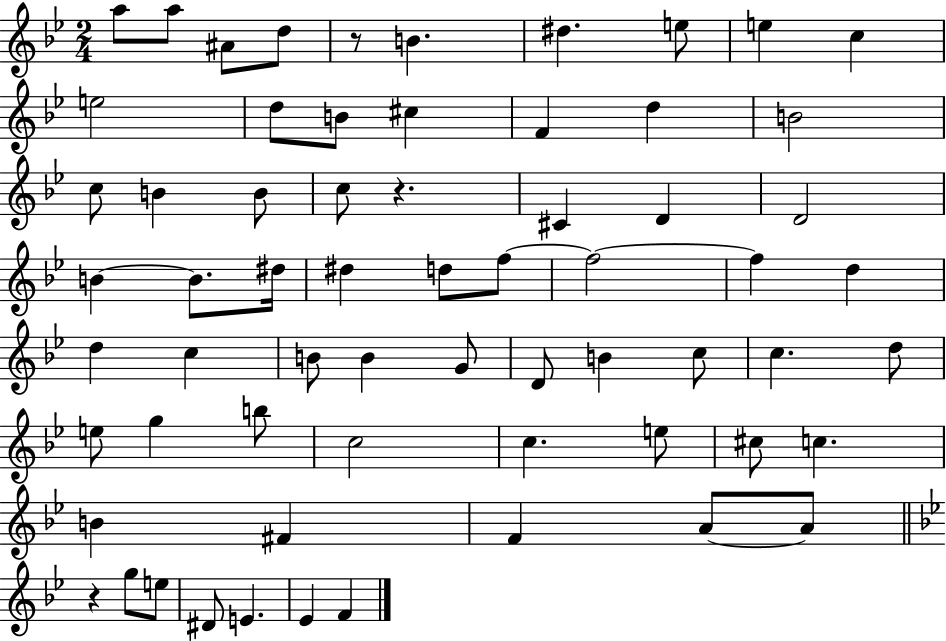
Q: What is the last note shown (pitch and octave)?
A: F4